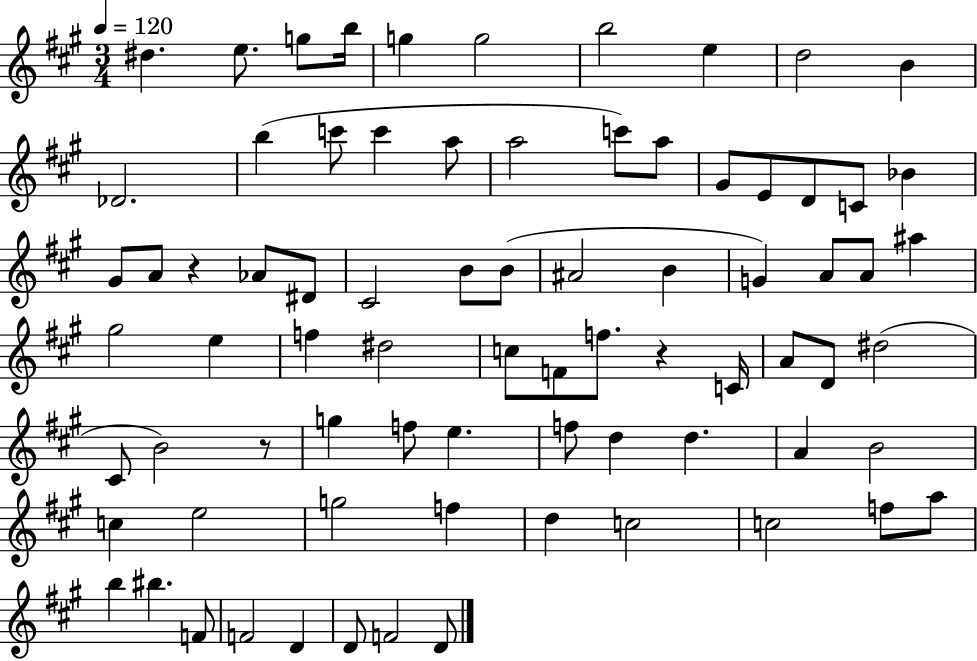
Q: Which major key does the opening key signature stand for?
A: A major